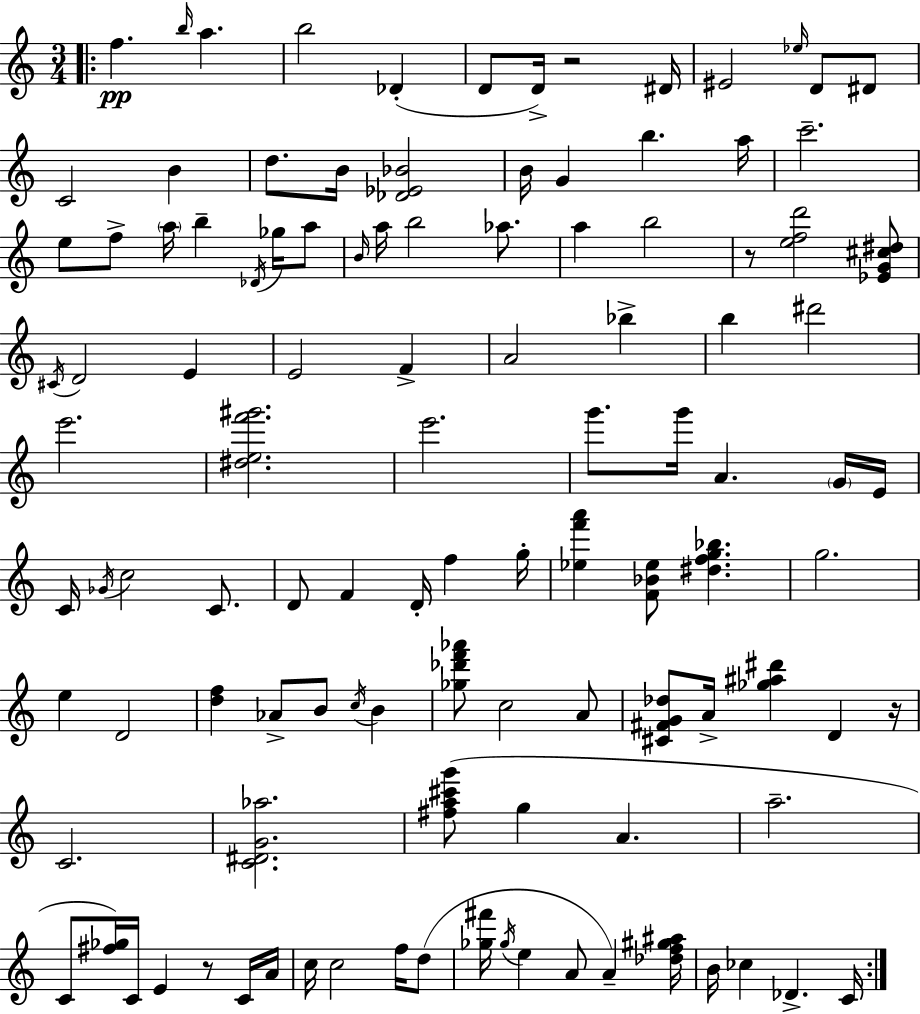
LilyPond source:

{
  \clef treble
  \numericTimeSignature
  \time 3/4
  \key a \minor
  \repeat volta 2 { \bar ".|:" f''4.\pp \grace { b''16 } a''4. | b''2 des'4-.( | d'8 d'16->) r2 dis'16 | eis'2 \grace { ees''16 } d'8 dis'8 | \break c'2 b'4 | d''8. b'16 <des' ees' bes'>2 | b'16 g'4 b''4. a''16 | c'''2.-- | \break e''8 f''8-> \parenthesize a''16 b''4-- \acciaccatura { des'16 } ges''16 a''8 | \grace { b'16 } a''16 b''2 aes''8. | a''4 b''2 | r8 <e'' f'' d'''>2 <ees' g' cis'' dis''>8 | \break \acciaccatura { cis'16 } d'2 e'4 | e'2 f'4-> | a'2 bes''4-> | b''4 dis'''2 | \break e'''2. | <dis'' e'' f''' gis'''>2. | e'''2. | g'''8. g'''16 a'4. \parenthesize g'16 e'16 | \break c'16 \acciaccatura { ges'16 } c''2 c'8. | d'8 f'4 d'16-. f''4 g''16-. | <ees'' f''' a'''>4 <f' bes' ees''>8 <dis'' f'' g'' bes''>4. | g''2. | \break e''4 d'2 | <d'' f''>4 aes'8-> b'8 \acciaccatura { c''16 } b'4 | <ges'' des''' f''' aes'''>8 c''2 a'8 | <cis' fis' g' des''>8 a'16-> <ges'' ais'' dis'''>4 d'4 r16 | \break c'2. | <c' dis' g' aes''>2. | <fis'' a'' cis''' g'''>8( g''4 a'4. | a''2.-- | \break c'8 <fis'' ges''>16) c'16 e'4 r8 c'16 a'16 | c''16 c''2 f''16 d''8( | <ges'' fis'''>16 \acciaccatura { ges''16 } e''4 a'8 a'4--) <des'' f'' gis'' ais''>16 | b'16 ces''4 des'4.-> c'16 | \break }
}